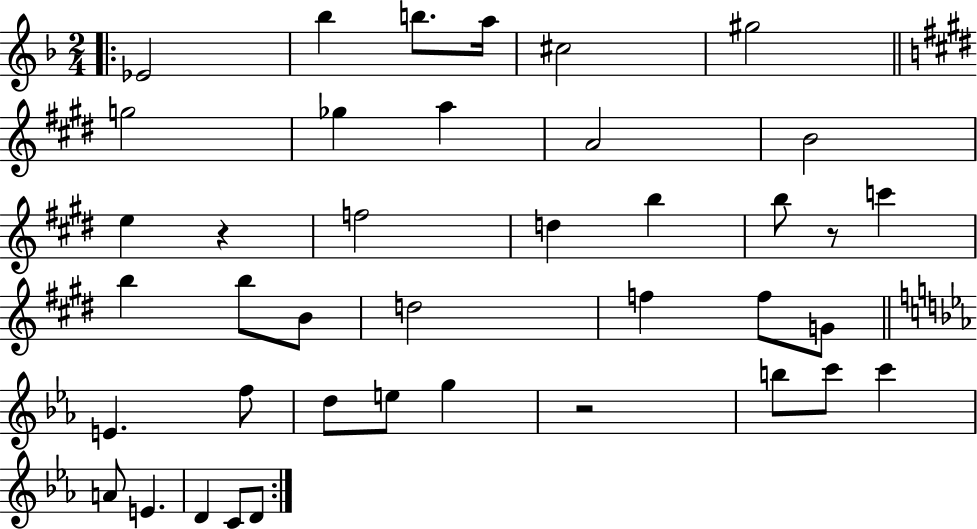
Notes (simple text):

Eb4/h Bb5/q B5/e. A5/s C#5/h G#5/h G5/h Gb5/q A5/q A4/h B4/h E5/q R/q F5/h D5/q B5/q B5/e R/e C6/q B5/q B5/e B4/e D5/h F5/q F5/e G4/e E4/q. F5/e D5/e E5/e G5/q R/h B5/e C6/e C6/q A4/e E4/q. D4/q C4/e D4/e